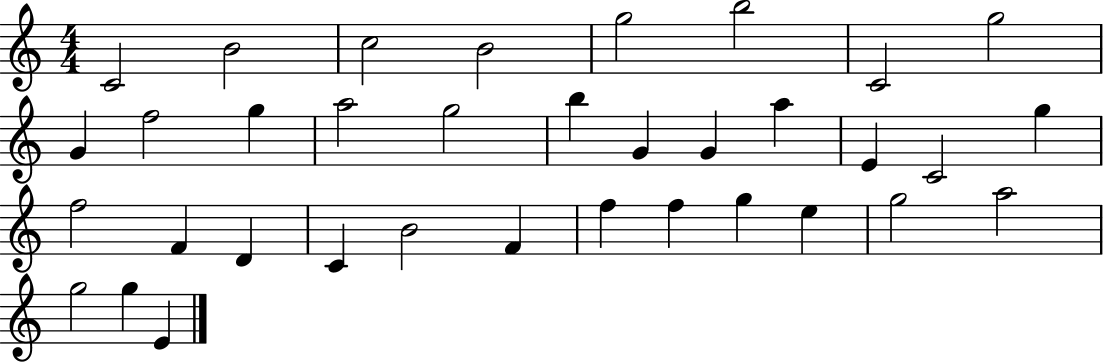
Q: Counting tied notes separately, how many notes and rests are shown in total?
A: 35